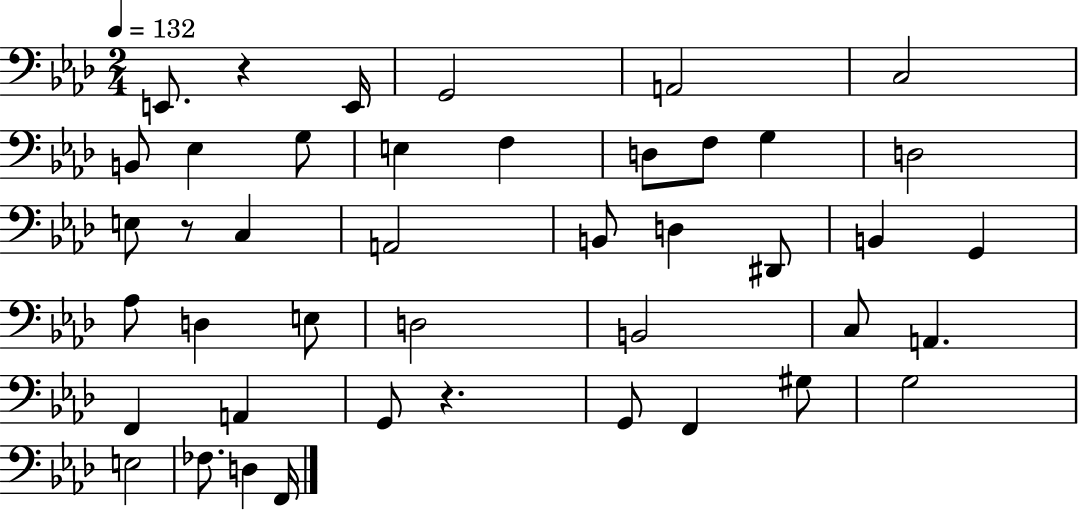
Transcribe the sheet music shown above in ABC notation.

X:1
T:
M:2/4
L:1/8
Q:1/4=132
K:Ab clef=bass
=E,,3/2 z2 =E,,/2 | G,,4 | =A,,4 | C,4 |
=B,, E,2 G, | =E,2 F,2 | =D, F, G,2 | =D,4 |
=E, z C,2 | =A,,4 | =B,, =D,2 ^D,, | =B,,2 G,,2 |
A, =D,2 =E, | =D,4 | =B,,4 | C, =A,,3 |
F,,2 =A,,2 | G,, z3 | G,, F,,2 ^G, | G,4 |
=E,4 | _F,3/2 =D,2 =F,,/2 |]